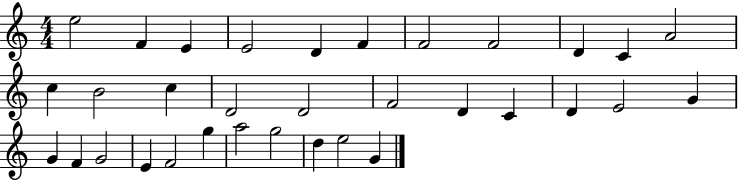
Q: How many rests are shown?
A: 0